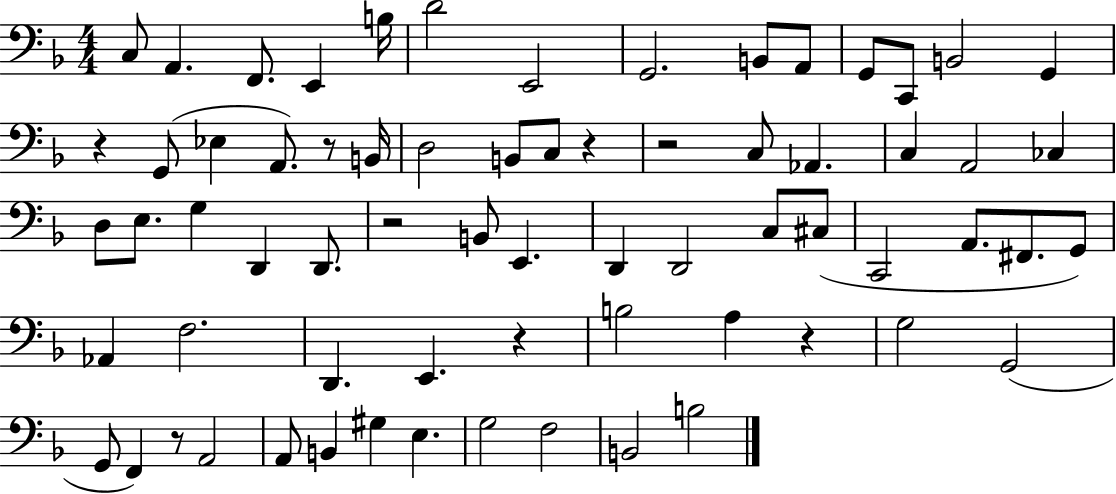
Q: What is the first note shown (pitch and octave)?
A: C3